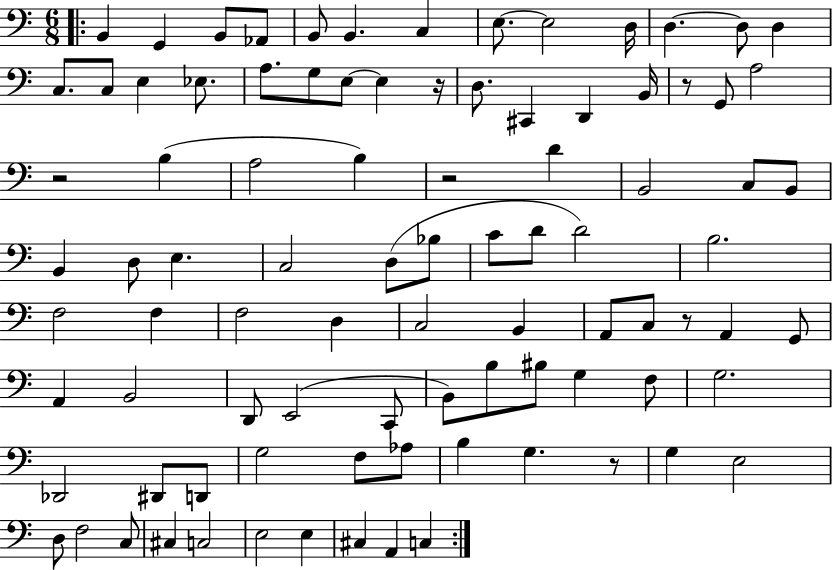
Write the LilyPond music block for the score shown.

{
  \clef bass
  \numericTimeSignature
  \time 6/8
  \key c \major
  \repeat volta 2 { \bar ".|:" b,4 g,4 b,8 aes,8 | b,8 b,4. c4 | e8.~ e2 d16 | d4.~ d8 d4 | \break c8. c8 e4 ees8. | a8. g8 e8~ e4 r16 | d8. cis,4 d,4 b,16 | r8 g,8 a2 | \break r2 b4( | a2 b4) | r2 d'4 | b,2 c8 b,8 | \break b,4 d8 e4. | c2 d8( bes8 | c'8 d'8 d'2) | b2. | \break f2 f4 | f2 d4 | c2 b,4 | a,8 c8 r8 a,4 g,8 | \break a,4 b,2 | d,8 e,2( c,8 | b,8) b8 bis8 g4 f8 | g2. | \break des,2 dis,8 d,8 | g2 f8 aes8 | b4 g4. r8 | g4 e2 | \break d8 f2 c8 | cis4 c2 | e2 e4 | cis4 a,4 c4 | \break }
}